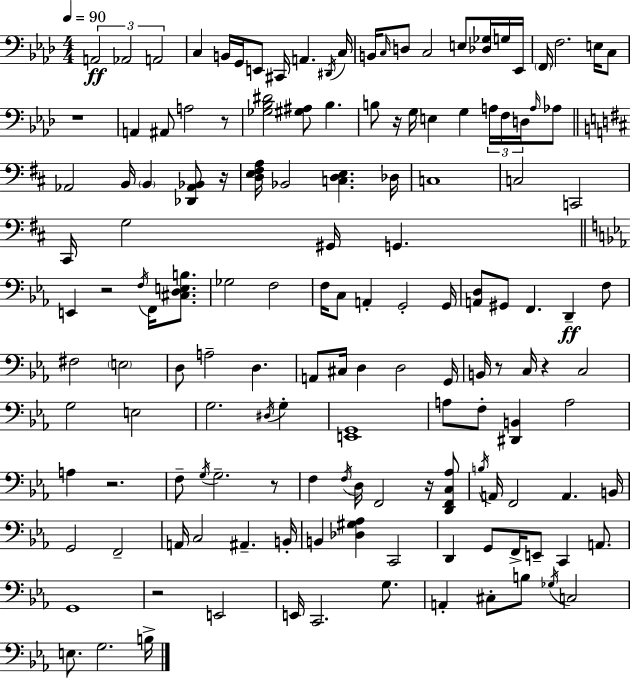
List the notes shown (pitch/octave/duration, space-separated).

3(A2/h Ab2/h A2/h) C3/q B2/s G2/s E2/e C#2/s A2/q. {D#2/s} C3/s B2/s {C3/s} D3/e C3/h E3/e [Db3,Gb3]/s G3/s Eb2/s F2/s F3/h. E3/s C3/e R/w A2/q A#2/e A3/h R/e [Gb3,Bb3,D#4]/h [G#3,A#3]/e Bb3/q. B3/e R/s G3/s E3/q G3/q 3(A3/s F3/s D3/s) {A3/s} Ab3/e Ab2/h B2/s B2/q [Db2,Ab2,Bb2]/e R/s [D3,E3,F#3,A3]/s Bb2/h [C3,D3,E3]/q. Db3/s C3/w C3/h C2/h C#2/s G3/h G#2/s G2/q. E2/q R/h {F3/s} F2/s [C#3,D3,E3,B3]/e. Gb3/h F3/h F3/s C3/e A2/q G2/h G2/s [A2,D3]/e G#2/e F2/q. D2/q F3/e F#3/h E3/h D3/e A3/h D3/q. A2/e C#3/s D3/q D3/h G2/s B2/s R/e C3/s R/q C3/h G3/h E3/h G3/h. {D#3/s} G3/q [E2,G2]/w A3/e F3/e [D#2,B2]/q A3/h A3/q R/h. F3/e {G3/s} G3/h. R/e F3/q {F3/s} D3/s F2/h R/s [D2,F2,C3,Ab3]/e {B3/s} A2/s F2/h A2/q. B2/s G2/h F2/h A2/s C3/h A#2/q. B2/s B2/q [Db3,G#3,Ab3]/q C2/h D2/q G2/e F2/s E2/e C2/q A2/e. G2/w R/h E2/h E2/s C2/h. G3/e. A2/q C#3/e B3/e {Gb3/s} C3/h E3/e. G3/h. B3/s